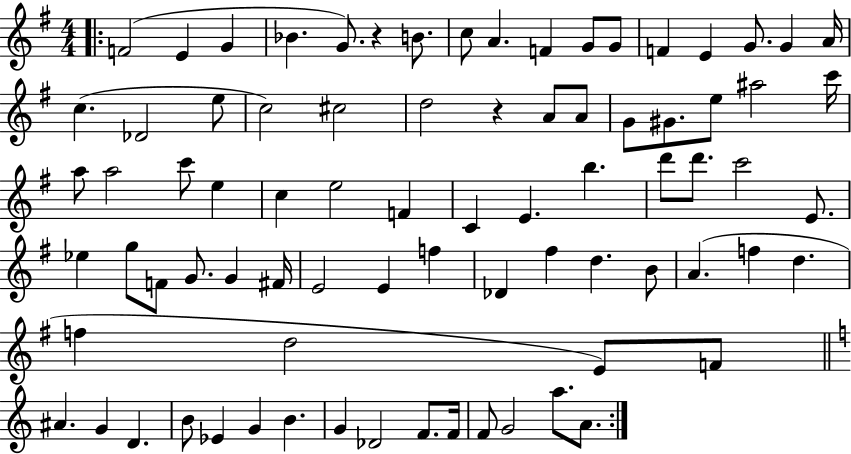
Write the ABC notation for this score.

X:1
T:
M:4/4
L:1/8
K:G
|: (=F4 E2 G2 | _B3 G3/2) z2 =B3/2 | c A3 =F2 G G | =F2 E2 G3/2 G2 A/2 |
(c3 _D4 e | c4) ^c4 | d4 z2 A A | G ^G3/2 e ^a4 c'/2 |
a a4 c' e2 | c2 e4 =F2 | C2 E3 b3 | d' d'3/2 c'4 E3/2 |
_e2 g =F G3/2 G2 ^F/2 | E4 E2 =f2 | _D2 f2 =d3 B | (A3 =f2 d3 |
=f2 d4 E) =F ||
K:C
^A3 G2 D3 | B _E2 G2 B3 | G2 _D4 F3/2 F/2 | F G4 a3/2 A3/2 :|